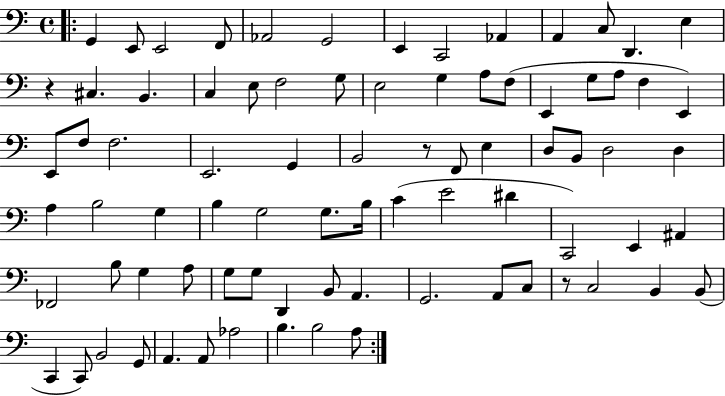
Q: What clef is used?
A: bass